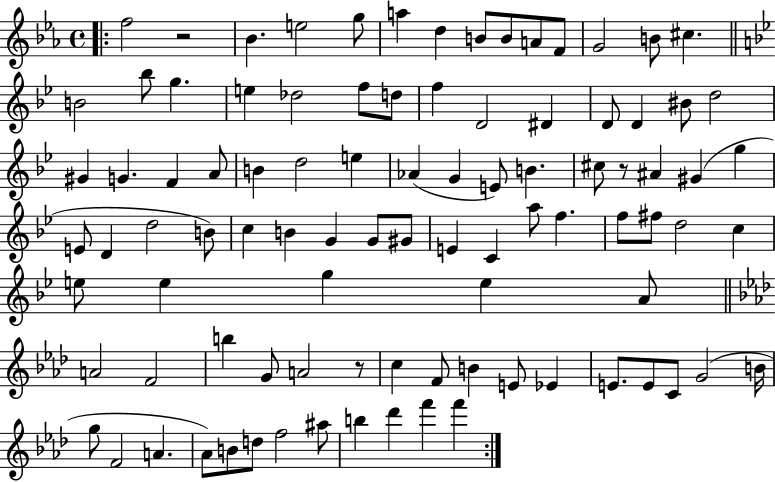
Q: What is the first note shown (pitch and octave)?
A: F5